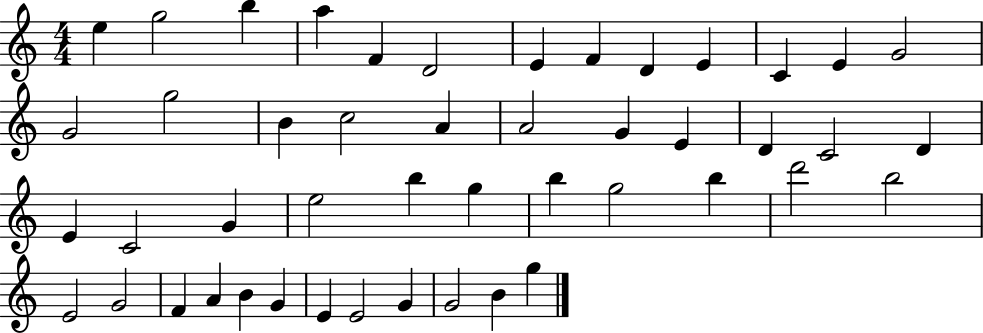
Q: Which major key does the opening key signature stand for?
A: C major